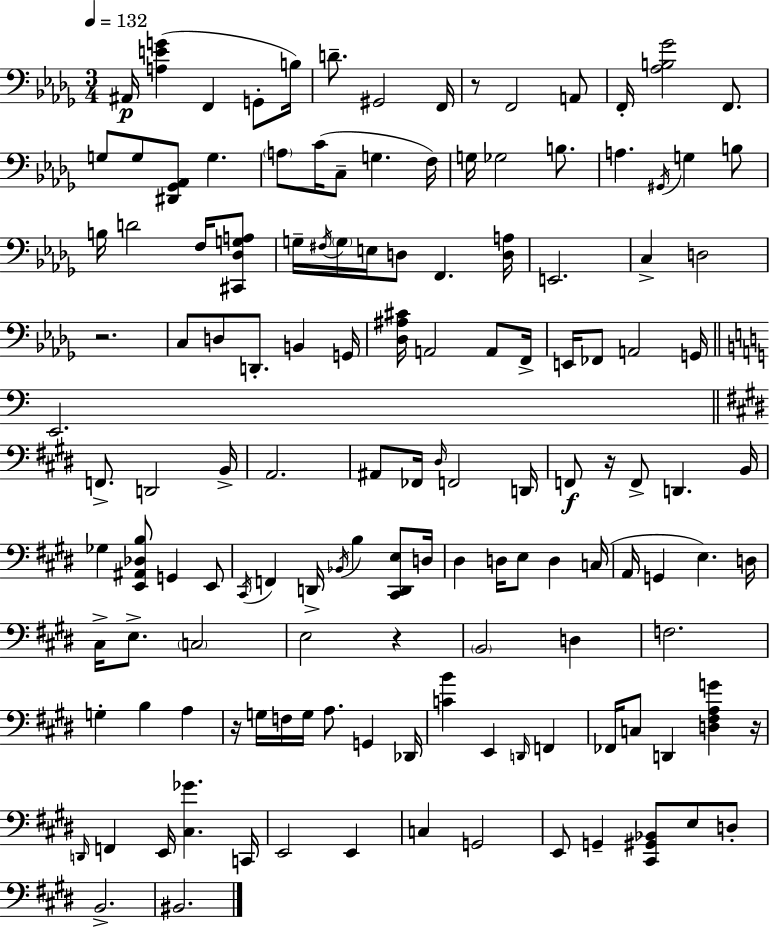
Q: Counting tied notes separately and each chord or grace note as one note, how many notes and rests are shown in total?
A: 136